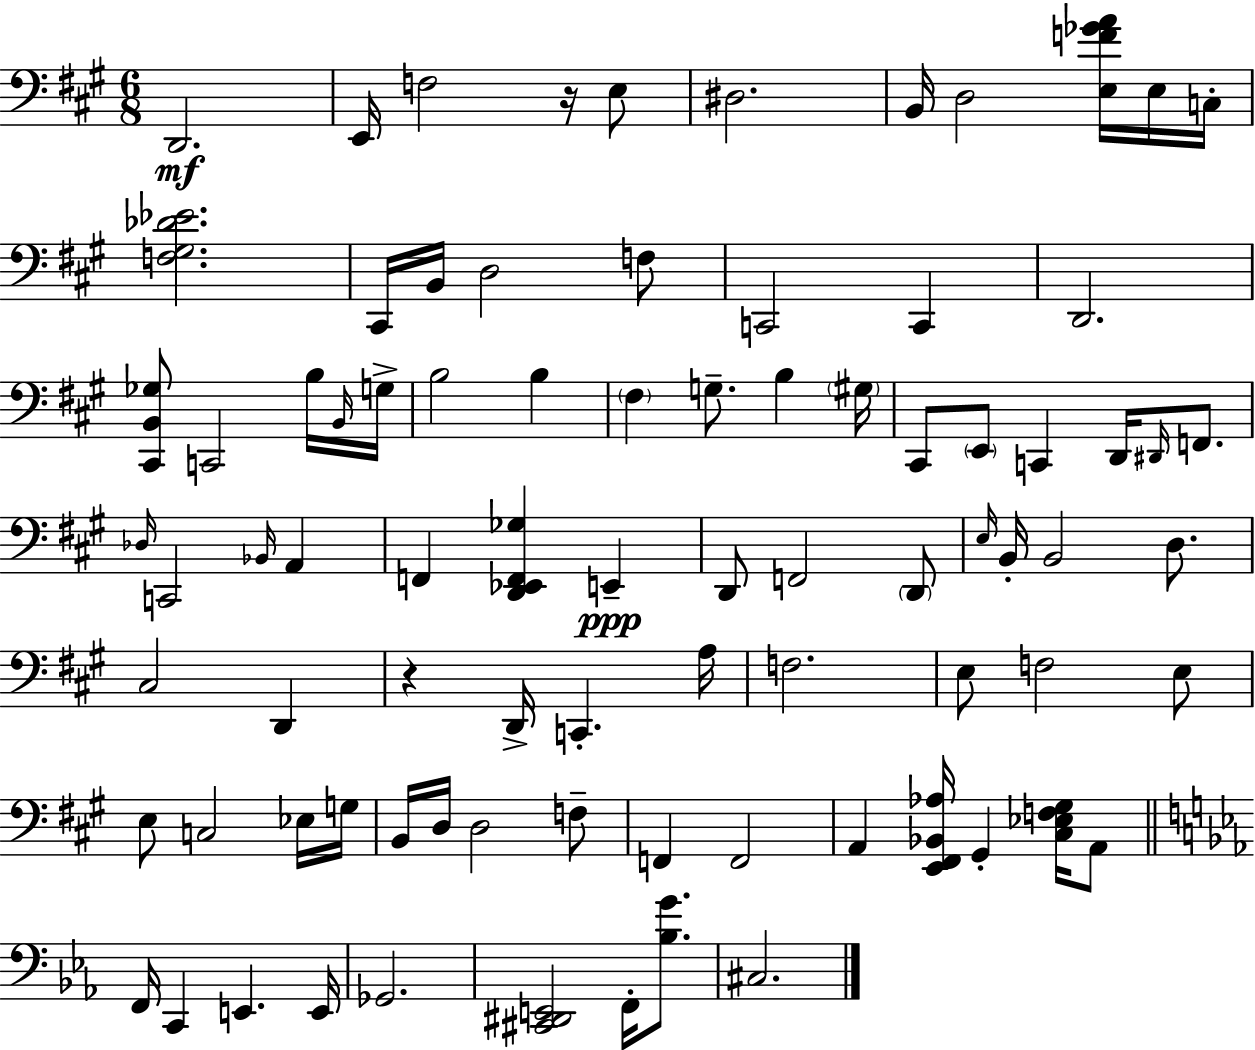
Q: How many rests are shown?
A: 2